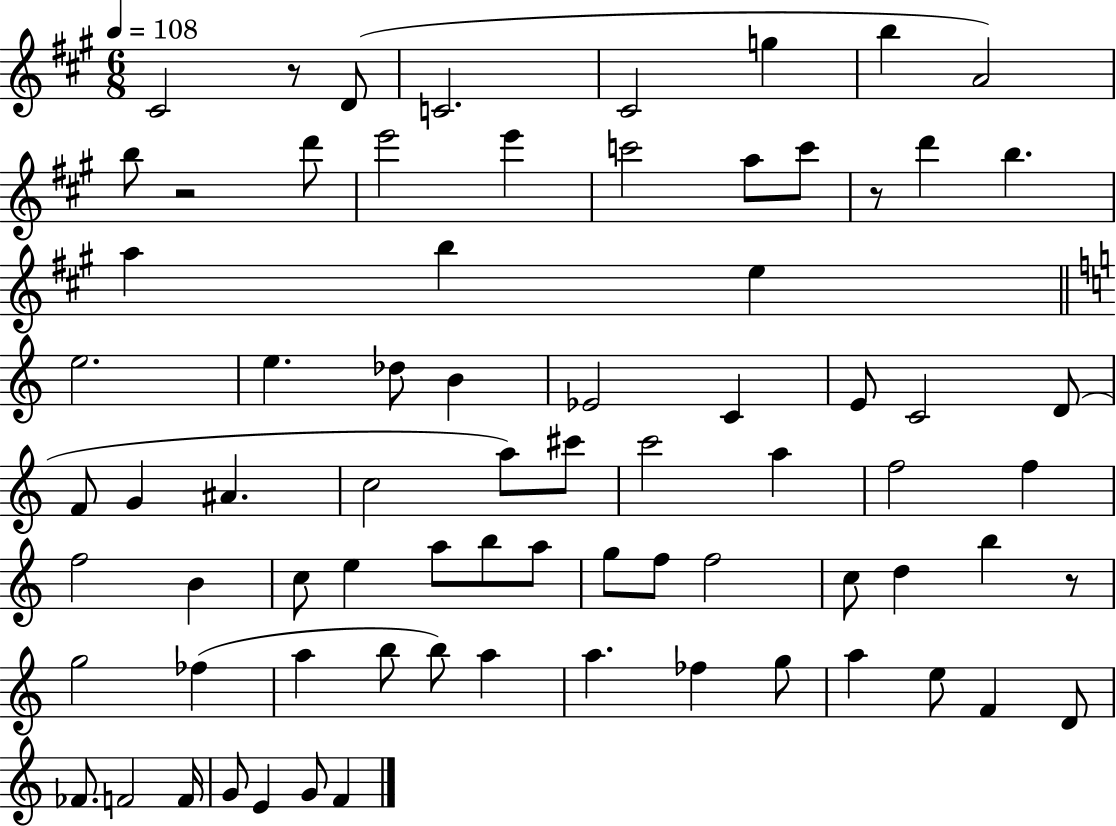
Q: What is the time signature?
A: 6/8